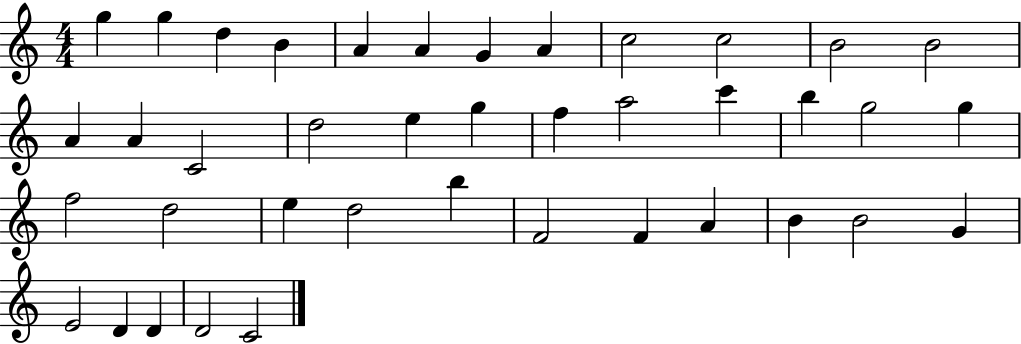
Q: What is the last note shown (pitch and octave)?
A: C4